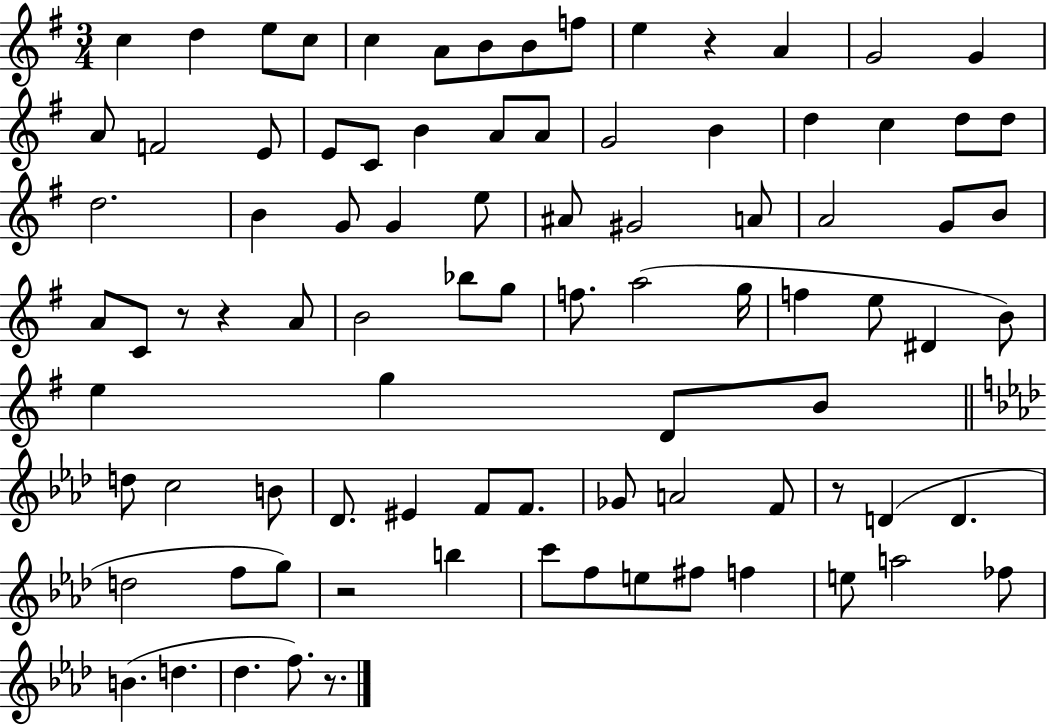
{
  \clef treble
  \numericTimeSignature
  \time 3/4
  \key g \major
  c''4 d''4 e''8 c''8 | c''4 a'8 b'8 b'8 f''8 | e''4 r4 a'4 | g'2 g'4 | \break a'8 f'2 e'8 | e'8 c'8 b'4 a'8 a'8 | g'2 b'4 | d''4 c''4 d''8 d''8 | \break d''2. | b'4 g'8 g'4 e''8 | ais'8 gis'2 a'8 | a'2 g'8 b'8 | \break a'8 c'8 r8 r4 a'8 | b'2 bes''8 g''8 | f''8. a''2( g''16 | f''4 e''8 dis'4 b'8) | \break e''4 g''4 d'8 b'8 | \bar "||" \break \key aes \major d''8 c''2 b'8 | des'8. eis'4 f'8 f'8. | ges'8 a'2 f'8 | r8 d'4( d'4. | \break d''2 f''8 g''8) | r2 b''4 | c'''8 f''8 e''8 fis''8 f''4 | e''8 a''2 fes''8 | \break b'4.( d''4. | des''4. f''8.) r8. | \bar "|."
}